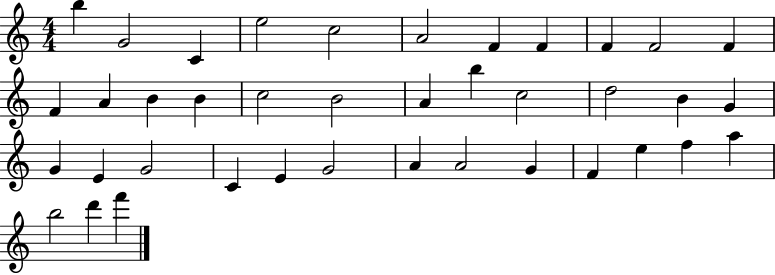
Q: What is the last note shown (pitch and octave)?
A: F6